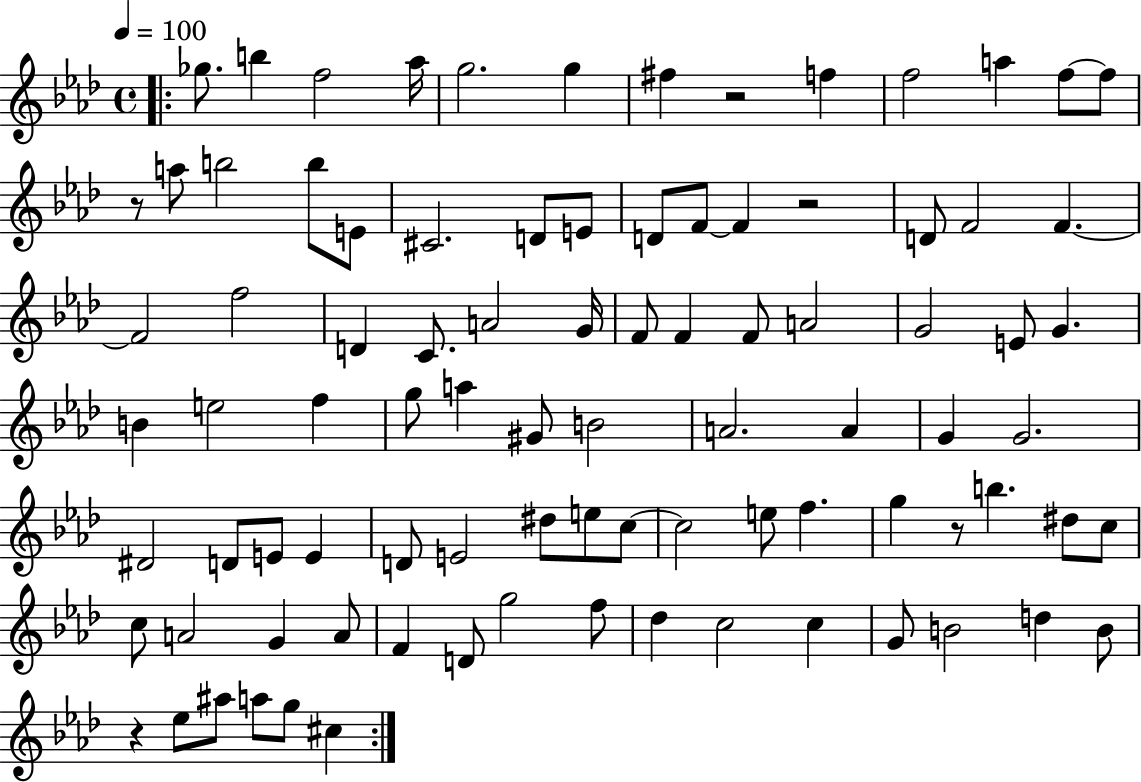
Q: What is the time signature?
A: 4/4